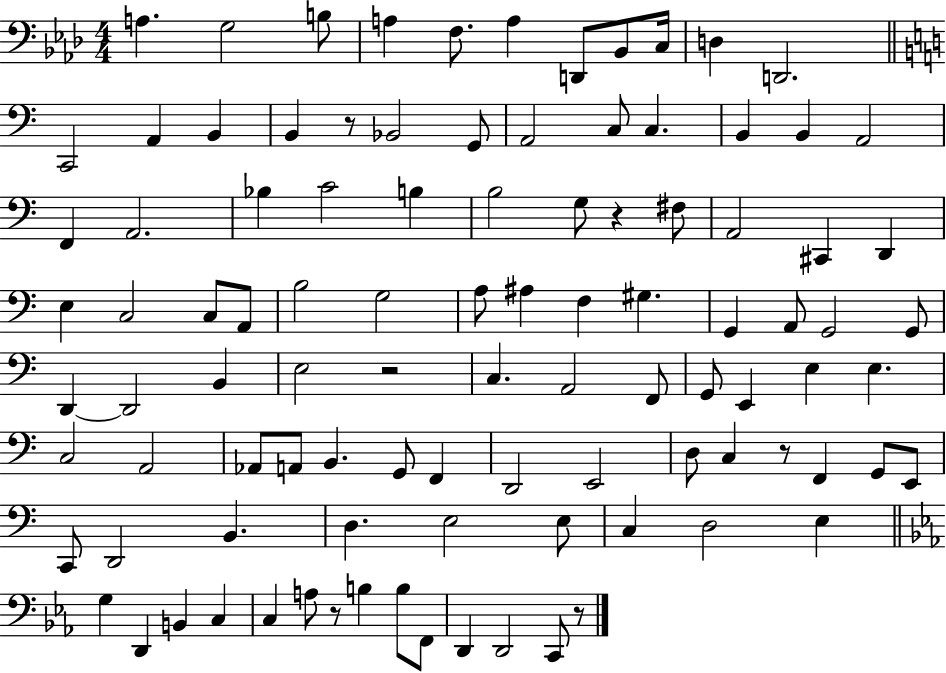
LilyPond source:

{
  \clef bass
  \numericTimeSignature
  \time 4/4
  \key aes \major
  a4. g2 b8 | a4 f8. a4 d,8 bes,8 c16 | d4 d,2. | \bar "||" \break \key a \minor c,2 a,4 b,4 | b,4 r8 bes,2 g,8 | a,2 c8 c4. | b,4 b,4 a,2 | \break f,4 a,2. | bes4 c'2 b4 | b2 g8 r4 fis8 | a,2 cis,4 d,4 | \break e4 c2 c8 a,8 | b2 g2 | a8 ais4 f4 gis4. | g,4 a,8 g,2 g,8 | \break d,4~ d,2 b,4 | e2 r2 | c4. a,2 f,8 | g,8 e,4 e4 e4. | \break c2 a,2 | aes,8 a,8 b,4. g,8 f,4 | d,2 e,2 | d8 c4 r8 f,4 g,8 e,8 | \break c,8 d,2 b,4. | d4. e2 e8 | c4 d2 e4 | \bar "||" \break \key ees \major g4 d,4 b,4 c4 | c4 a8 r8 b4 b8 f,8 | d,4 d,2 c,8 r8 | \bar "|."
}